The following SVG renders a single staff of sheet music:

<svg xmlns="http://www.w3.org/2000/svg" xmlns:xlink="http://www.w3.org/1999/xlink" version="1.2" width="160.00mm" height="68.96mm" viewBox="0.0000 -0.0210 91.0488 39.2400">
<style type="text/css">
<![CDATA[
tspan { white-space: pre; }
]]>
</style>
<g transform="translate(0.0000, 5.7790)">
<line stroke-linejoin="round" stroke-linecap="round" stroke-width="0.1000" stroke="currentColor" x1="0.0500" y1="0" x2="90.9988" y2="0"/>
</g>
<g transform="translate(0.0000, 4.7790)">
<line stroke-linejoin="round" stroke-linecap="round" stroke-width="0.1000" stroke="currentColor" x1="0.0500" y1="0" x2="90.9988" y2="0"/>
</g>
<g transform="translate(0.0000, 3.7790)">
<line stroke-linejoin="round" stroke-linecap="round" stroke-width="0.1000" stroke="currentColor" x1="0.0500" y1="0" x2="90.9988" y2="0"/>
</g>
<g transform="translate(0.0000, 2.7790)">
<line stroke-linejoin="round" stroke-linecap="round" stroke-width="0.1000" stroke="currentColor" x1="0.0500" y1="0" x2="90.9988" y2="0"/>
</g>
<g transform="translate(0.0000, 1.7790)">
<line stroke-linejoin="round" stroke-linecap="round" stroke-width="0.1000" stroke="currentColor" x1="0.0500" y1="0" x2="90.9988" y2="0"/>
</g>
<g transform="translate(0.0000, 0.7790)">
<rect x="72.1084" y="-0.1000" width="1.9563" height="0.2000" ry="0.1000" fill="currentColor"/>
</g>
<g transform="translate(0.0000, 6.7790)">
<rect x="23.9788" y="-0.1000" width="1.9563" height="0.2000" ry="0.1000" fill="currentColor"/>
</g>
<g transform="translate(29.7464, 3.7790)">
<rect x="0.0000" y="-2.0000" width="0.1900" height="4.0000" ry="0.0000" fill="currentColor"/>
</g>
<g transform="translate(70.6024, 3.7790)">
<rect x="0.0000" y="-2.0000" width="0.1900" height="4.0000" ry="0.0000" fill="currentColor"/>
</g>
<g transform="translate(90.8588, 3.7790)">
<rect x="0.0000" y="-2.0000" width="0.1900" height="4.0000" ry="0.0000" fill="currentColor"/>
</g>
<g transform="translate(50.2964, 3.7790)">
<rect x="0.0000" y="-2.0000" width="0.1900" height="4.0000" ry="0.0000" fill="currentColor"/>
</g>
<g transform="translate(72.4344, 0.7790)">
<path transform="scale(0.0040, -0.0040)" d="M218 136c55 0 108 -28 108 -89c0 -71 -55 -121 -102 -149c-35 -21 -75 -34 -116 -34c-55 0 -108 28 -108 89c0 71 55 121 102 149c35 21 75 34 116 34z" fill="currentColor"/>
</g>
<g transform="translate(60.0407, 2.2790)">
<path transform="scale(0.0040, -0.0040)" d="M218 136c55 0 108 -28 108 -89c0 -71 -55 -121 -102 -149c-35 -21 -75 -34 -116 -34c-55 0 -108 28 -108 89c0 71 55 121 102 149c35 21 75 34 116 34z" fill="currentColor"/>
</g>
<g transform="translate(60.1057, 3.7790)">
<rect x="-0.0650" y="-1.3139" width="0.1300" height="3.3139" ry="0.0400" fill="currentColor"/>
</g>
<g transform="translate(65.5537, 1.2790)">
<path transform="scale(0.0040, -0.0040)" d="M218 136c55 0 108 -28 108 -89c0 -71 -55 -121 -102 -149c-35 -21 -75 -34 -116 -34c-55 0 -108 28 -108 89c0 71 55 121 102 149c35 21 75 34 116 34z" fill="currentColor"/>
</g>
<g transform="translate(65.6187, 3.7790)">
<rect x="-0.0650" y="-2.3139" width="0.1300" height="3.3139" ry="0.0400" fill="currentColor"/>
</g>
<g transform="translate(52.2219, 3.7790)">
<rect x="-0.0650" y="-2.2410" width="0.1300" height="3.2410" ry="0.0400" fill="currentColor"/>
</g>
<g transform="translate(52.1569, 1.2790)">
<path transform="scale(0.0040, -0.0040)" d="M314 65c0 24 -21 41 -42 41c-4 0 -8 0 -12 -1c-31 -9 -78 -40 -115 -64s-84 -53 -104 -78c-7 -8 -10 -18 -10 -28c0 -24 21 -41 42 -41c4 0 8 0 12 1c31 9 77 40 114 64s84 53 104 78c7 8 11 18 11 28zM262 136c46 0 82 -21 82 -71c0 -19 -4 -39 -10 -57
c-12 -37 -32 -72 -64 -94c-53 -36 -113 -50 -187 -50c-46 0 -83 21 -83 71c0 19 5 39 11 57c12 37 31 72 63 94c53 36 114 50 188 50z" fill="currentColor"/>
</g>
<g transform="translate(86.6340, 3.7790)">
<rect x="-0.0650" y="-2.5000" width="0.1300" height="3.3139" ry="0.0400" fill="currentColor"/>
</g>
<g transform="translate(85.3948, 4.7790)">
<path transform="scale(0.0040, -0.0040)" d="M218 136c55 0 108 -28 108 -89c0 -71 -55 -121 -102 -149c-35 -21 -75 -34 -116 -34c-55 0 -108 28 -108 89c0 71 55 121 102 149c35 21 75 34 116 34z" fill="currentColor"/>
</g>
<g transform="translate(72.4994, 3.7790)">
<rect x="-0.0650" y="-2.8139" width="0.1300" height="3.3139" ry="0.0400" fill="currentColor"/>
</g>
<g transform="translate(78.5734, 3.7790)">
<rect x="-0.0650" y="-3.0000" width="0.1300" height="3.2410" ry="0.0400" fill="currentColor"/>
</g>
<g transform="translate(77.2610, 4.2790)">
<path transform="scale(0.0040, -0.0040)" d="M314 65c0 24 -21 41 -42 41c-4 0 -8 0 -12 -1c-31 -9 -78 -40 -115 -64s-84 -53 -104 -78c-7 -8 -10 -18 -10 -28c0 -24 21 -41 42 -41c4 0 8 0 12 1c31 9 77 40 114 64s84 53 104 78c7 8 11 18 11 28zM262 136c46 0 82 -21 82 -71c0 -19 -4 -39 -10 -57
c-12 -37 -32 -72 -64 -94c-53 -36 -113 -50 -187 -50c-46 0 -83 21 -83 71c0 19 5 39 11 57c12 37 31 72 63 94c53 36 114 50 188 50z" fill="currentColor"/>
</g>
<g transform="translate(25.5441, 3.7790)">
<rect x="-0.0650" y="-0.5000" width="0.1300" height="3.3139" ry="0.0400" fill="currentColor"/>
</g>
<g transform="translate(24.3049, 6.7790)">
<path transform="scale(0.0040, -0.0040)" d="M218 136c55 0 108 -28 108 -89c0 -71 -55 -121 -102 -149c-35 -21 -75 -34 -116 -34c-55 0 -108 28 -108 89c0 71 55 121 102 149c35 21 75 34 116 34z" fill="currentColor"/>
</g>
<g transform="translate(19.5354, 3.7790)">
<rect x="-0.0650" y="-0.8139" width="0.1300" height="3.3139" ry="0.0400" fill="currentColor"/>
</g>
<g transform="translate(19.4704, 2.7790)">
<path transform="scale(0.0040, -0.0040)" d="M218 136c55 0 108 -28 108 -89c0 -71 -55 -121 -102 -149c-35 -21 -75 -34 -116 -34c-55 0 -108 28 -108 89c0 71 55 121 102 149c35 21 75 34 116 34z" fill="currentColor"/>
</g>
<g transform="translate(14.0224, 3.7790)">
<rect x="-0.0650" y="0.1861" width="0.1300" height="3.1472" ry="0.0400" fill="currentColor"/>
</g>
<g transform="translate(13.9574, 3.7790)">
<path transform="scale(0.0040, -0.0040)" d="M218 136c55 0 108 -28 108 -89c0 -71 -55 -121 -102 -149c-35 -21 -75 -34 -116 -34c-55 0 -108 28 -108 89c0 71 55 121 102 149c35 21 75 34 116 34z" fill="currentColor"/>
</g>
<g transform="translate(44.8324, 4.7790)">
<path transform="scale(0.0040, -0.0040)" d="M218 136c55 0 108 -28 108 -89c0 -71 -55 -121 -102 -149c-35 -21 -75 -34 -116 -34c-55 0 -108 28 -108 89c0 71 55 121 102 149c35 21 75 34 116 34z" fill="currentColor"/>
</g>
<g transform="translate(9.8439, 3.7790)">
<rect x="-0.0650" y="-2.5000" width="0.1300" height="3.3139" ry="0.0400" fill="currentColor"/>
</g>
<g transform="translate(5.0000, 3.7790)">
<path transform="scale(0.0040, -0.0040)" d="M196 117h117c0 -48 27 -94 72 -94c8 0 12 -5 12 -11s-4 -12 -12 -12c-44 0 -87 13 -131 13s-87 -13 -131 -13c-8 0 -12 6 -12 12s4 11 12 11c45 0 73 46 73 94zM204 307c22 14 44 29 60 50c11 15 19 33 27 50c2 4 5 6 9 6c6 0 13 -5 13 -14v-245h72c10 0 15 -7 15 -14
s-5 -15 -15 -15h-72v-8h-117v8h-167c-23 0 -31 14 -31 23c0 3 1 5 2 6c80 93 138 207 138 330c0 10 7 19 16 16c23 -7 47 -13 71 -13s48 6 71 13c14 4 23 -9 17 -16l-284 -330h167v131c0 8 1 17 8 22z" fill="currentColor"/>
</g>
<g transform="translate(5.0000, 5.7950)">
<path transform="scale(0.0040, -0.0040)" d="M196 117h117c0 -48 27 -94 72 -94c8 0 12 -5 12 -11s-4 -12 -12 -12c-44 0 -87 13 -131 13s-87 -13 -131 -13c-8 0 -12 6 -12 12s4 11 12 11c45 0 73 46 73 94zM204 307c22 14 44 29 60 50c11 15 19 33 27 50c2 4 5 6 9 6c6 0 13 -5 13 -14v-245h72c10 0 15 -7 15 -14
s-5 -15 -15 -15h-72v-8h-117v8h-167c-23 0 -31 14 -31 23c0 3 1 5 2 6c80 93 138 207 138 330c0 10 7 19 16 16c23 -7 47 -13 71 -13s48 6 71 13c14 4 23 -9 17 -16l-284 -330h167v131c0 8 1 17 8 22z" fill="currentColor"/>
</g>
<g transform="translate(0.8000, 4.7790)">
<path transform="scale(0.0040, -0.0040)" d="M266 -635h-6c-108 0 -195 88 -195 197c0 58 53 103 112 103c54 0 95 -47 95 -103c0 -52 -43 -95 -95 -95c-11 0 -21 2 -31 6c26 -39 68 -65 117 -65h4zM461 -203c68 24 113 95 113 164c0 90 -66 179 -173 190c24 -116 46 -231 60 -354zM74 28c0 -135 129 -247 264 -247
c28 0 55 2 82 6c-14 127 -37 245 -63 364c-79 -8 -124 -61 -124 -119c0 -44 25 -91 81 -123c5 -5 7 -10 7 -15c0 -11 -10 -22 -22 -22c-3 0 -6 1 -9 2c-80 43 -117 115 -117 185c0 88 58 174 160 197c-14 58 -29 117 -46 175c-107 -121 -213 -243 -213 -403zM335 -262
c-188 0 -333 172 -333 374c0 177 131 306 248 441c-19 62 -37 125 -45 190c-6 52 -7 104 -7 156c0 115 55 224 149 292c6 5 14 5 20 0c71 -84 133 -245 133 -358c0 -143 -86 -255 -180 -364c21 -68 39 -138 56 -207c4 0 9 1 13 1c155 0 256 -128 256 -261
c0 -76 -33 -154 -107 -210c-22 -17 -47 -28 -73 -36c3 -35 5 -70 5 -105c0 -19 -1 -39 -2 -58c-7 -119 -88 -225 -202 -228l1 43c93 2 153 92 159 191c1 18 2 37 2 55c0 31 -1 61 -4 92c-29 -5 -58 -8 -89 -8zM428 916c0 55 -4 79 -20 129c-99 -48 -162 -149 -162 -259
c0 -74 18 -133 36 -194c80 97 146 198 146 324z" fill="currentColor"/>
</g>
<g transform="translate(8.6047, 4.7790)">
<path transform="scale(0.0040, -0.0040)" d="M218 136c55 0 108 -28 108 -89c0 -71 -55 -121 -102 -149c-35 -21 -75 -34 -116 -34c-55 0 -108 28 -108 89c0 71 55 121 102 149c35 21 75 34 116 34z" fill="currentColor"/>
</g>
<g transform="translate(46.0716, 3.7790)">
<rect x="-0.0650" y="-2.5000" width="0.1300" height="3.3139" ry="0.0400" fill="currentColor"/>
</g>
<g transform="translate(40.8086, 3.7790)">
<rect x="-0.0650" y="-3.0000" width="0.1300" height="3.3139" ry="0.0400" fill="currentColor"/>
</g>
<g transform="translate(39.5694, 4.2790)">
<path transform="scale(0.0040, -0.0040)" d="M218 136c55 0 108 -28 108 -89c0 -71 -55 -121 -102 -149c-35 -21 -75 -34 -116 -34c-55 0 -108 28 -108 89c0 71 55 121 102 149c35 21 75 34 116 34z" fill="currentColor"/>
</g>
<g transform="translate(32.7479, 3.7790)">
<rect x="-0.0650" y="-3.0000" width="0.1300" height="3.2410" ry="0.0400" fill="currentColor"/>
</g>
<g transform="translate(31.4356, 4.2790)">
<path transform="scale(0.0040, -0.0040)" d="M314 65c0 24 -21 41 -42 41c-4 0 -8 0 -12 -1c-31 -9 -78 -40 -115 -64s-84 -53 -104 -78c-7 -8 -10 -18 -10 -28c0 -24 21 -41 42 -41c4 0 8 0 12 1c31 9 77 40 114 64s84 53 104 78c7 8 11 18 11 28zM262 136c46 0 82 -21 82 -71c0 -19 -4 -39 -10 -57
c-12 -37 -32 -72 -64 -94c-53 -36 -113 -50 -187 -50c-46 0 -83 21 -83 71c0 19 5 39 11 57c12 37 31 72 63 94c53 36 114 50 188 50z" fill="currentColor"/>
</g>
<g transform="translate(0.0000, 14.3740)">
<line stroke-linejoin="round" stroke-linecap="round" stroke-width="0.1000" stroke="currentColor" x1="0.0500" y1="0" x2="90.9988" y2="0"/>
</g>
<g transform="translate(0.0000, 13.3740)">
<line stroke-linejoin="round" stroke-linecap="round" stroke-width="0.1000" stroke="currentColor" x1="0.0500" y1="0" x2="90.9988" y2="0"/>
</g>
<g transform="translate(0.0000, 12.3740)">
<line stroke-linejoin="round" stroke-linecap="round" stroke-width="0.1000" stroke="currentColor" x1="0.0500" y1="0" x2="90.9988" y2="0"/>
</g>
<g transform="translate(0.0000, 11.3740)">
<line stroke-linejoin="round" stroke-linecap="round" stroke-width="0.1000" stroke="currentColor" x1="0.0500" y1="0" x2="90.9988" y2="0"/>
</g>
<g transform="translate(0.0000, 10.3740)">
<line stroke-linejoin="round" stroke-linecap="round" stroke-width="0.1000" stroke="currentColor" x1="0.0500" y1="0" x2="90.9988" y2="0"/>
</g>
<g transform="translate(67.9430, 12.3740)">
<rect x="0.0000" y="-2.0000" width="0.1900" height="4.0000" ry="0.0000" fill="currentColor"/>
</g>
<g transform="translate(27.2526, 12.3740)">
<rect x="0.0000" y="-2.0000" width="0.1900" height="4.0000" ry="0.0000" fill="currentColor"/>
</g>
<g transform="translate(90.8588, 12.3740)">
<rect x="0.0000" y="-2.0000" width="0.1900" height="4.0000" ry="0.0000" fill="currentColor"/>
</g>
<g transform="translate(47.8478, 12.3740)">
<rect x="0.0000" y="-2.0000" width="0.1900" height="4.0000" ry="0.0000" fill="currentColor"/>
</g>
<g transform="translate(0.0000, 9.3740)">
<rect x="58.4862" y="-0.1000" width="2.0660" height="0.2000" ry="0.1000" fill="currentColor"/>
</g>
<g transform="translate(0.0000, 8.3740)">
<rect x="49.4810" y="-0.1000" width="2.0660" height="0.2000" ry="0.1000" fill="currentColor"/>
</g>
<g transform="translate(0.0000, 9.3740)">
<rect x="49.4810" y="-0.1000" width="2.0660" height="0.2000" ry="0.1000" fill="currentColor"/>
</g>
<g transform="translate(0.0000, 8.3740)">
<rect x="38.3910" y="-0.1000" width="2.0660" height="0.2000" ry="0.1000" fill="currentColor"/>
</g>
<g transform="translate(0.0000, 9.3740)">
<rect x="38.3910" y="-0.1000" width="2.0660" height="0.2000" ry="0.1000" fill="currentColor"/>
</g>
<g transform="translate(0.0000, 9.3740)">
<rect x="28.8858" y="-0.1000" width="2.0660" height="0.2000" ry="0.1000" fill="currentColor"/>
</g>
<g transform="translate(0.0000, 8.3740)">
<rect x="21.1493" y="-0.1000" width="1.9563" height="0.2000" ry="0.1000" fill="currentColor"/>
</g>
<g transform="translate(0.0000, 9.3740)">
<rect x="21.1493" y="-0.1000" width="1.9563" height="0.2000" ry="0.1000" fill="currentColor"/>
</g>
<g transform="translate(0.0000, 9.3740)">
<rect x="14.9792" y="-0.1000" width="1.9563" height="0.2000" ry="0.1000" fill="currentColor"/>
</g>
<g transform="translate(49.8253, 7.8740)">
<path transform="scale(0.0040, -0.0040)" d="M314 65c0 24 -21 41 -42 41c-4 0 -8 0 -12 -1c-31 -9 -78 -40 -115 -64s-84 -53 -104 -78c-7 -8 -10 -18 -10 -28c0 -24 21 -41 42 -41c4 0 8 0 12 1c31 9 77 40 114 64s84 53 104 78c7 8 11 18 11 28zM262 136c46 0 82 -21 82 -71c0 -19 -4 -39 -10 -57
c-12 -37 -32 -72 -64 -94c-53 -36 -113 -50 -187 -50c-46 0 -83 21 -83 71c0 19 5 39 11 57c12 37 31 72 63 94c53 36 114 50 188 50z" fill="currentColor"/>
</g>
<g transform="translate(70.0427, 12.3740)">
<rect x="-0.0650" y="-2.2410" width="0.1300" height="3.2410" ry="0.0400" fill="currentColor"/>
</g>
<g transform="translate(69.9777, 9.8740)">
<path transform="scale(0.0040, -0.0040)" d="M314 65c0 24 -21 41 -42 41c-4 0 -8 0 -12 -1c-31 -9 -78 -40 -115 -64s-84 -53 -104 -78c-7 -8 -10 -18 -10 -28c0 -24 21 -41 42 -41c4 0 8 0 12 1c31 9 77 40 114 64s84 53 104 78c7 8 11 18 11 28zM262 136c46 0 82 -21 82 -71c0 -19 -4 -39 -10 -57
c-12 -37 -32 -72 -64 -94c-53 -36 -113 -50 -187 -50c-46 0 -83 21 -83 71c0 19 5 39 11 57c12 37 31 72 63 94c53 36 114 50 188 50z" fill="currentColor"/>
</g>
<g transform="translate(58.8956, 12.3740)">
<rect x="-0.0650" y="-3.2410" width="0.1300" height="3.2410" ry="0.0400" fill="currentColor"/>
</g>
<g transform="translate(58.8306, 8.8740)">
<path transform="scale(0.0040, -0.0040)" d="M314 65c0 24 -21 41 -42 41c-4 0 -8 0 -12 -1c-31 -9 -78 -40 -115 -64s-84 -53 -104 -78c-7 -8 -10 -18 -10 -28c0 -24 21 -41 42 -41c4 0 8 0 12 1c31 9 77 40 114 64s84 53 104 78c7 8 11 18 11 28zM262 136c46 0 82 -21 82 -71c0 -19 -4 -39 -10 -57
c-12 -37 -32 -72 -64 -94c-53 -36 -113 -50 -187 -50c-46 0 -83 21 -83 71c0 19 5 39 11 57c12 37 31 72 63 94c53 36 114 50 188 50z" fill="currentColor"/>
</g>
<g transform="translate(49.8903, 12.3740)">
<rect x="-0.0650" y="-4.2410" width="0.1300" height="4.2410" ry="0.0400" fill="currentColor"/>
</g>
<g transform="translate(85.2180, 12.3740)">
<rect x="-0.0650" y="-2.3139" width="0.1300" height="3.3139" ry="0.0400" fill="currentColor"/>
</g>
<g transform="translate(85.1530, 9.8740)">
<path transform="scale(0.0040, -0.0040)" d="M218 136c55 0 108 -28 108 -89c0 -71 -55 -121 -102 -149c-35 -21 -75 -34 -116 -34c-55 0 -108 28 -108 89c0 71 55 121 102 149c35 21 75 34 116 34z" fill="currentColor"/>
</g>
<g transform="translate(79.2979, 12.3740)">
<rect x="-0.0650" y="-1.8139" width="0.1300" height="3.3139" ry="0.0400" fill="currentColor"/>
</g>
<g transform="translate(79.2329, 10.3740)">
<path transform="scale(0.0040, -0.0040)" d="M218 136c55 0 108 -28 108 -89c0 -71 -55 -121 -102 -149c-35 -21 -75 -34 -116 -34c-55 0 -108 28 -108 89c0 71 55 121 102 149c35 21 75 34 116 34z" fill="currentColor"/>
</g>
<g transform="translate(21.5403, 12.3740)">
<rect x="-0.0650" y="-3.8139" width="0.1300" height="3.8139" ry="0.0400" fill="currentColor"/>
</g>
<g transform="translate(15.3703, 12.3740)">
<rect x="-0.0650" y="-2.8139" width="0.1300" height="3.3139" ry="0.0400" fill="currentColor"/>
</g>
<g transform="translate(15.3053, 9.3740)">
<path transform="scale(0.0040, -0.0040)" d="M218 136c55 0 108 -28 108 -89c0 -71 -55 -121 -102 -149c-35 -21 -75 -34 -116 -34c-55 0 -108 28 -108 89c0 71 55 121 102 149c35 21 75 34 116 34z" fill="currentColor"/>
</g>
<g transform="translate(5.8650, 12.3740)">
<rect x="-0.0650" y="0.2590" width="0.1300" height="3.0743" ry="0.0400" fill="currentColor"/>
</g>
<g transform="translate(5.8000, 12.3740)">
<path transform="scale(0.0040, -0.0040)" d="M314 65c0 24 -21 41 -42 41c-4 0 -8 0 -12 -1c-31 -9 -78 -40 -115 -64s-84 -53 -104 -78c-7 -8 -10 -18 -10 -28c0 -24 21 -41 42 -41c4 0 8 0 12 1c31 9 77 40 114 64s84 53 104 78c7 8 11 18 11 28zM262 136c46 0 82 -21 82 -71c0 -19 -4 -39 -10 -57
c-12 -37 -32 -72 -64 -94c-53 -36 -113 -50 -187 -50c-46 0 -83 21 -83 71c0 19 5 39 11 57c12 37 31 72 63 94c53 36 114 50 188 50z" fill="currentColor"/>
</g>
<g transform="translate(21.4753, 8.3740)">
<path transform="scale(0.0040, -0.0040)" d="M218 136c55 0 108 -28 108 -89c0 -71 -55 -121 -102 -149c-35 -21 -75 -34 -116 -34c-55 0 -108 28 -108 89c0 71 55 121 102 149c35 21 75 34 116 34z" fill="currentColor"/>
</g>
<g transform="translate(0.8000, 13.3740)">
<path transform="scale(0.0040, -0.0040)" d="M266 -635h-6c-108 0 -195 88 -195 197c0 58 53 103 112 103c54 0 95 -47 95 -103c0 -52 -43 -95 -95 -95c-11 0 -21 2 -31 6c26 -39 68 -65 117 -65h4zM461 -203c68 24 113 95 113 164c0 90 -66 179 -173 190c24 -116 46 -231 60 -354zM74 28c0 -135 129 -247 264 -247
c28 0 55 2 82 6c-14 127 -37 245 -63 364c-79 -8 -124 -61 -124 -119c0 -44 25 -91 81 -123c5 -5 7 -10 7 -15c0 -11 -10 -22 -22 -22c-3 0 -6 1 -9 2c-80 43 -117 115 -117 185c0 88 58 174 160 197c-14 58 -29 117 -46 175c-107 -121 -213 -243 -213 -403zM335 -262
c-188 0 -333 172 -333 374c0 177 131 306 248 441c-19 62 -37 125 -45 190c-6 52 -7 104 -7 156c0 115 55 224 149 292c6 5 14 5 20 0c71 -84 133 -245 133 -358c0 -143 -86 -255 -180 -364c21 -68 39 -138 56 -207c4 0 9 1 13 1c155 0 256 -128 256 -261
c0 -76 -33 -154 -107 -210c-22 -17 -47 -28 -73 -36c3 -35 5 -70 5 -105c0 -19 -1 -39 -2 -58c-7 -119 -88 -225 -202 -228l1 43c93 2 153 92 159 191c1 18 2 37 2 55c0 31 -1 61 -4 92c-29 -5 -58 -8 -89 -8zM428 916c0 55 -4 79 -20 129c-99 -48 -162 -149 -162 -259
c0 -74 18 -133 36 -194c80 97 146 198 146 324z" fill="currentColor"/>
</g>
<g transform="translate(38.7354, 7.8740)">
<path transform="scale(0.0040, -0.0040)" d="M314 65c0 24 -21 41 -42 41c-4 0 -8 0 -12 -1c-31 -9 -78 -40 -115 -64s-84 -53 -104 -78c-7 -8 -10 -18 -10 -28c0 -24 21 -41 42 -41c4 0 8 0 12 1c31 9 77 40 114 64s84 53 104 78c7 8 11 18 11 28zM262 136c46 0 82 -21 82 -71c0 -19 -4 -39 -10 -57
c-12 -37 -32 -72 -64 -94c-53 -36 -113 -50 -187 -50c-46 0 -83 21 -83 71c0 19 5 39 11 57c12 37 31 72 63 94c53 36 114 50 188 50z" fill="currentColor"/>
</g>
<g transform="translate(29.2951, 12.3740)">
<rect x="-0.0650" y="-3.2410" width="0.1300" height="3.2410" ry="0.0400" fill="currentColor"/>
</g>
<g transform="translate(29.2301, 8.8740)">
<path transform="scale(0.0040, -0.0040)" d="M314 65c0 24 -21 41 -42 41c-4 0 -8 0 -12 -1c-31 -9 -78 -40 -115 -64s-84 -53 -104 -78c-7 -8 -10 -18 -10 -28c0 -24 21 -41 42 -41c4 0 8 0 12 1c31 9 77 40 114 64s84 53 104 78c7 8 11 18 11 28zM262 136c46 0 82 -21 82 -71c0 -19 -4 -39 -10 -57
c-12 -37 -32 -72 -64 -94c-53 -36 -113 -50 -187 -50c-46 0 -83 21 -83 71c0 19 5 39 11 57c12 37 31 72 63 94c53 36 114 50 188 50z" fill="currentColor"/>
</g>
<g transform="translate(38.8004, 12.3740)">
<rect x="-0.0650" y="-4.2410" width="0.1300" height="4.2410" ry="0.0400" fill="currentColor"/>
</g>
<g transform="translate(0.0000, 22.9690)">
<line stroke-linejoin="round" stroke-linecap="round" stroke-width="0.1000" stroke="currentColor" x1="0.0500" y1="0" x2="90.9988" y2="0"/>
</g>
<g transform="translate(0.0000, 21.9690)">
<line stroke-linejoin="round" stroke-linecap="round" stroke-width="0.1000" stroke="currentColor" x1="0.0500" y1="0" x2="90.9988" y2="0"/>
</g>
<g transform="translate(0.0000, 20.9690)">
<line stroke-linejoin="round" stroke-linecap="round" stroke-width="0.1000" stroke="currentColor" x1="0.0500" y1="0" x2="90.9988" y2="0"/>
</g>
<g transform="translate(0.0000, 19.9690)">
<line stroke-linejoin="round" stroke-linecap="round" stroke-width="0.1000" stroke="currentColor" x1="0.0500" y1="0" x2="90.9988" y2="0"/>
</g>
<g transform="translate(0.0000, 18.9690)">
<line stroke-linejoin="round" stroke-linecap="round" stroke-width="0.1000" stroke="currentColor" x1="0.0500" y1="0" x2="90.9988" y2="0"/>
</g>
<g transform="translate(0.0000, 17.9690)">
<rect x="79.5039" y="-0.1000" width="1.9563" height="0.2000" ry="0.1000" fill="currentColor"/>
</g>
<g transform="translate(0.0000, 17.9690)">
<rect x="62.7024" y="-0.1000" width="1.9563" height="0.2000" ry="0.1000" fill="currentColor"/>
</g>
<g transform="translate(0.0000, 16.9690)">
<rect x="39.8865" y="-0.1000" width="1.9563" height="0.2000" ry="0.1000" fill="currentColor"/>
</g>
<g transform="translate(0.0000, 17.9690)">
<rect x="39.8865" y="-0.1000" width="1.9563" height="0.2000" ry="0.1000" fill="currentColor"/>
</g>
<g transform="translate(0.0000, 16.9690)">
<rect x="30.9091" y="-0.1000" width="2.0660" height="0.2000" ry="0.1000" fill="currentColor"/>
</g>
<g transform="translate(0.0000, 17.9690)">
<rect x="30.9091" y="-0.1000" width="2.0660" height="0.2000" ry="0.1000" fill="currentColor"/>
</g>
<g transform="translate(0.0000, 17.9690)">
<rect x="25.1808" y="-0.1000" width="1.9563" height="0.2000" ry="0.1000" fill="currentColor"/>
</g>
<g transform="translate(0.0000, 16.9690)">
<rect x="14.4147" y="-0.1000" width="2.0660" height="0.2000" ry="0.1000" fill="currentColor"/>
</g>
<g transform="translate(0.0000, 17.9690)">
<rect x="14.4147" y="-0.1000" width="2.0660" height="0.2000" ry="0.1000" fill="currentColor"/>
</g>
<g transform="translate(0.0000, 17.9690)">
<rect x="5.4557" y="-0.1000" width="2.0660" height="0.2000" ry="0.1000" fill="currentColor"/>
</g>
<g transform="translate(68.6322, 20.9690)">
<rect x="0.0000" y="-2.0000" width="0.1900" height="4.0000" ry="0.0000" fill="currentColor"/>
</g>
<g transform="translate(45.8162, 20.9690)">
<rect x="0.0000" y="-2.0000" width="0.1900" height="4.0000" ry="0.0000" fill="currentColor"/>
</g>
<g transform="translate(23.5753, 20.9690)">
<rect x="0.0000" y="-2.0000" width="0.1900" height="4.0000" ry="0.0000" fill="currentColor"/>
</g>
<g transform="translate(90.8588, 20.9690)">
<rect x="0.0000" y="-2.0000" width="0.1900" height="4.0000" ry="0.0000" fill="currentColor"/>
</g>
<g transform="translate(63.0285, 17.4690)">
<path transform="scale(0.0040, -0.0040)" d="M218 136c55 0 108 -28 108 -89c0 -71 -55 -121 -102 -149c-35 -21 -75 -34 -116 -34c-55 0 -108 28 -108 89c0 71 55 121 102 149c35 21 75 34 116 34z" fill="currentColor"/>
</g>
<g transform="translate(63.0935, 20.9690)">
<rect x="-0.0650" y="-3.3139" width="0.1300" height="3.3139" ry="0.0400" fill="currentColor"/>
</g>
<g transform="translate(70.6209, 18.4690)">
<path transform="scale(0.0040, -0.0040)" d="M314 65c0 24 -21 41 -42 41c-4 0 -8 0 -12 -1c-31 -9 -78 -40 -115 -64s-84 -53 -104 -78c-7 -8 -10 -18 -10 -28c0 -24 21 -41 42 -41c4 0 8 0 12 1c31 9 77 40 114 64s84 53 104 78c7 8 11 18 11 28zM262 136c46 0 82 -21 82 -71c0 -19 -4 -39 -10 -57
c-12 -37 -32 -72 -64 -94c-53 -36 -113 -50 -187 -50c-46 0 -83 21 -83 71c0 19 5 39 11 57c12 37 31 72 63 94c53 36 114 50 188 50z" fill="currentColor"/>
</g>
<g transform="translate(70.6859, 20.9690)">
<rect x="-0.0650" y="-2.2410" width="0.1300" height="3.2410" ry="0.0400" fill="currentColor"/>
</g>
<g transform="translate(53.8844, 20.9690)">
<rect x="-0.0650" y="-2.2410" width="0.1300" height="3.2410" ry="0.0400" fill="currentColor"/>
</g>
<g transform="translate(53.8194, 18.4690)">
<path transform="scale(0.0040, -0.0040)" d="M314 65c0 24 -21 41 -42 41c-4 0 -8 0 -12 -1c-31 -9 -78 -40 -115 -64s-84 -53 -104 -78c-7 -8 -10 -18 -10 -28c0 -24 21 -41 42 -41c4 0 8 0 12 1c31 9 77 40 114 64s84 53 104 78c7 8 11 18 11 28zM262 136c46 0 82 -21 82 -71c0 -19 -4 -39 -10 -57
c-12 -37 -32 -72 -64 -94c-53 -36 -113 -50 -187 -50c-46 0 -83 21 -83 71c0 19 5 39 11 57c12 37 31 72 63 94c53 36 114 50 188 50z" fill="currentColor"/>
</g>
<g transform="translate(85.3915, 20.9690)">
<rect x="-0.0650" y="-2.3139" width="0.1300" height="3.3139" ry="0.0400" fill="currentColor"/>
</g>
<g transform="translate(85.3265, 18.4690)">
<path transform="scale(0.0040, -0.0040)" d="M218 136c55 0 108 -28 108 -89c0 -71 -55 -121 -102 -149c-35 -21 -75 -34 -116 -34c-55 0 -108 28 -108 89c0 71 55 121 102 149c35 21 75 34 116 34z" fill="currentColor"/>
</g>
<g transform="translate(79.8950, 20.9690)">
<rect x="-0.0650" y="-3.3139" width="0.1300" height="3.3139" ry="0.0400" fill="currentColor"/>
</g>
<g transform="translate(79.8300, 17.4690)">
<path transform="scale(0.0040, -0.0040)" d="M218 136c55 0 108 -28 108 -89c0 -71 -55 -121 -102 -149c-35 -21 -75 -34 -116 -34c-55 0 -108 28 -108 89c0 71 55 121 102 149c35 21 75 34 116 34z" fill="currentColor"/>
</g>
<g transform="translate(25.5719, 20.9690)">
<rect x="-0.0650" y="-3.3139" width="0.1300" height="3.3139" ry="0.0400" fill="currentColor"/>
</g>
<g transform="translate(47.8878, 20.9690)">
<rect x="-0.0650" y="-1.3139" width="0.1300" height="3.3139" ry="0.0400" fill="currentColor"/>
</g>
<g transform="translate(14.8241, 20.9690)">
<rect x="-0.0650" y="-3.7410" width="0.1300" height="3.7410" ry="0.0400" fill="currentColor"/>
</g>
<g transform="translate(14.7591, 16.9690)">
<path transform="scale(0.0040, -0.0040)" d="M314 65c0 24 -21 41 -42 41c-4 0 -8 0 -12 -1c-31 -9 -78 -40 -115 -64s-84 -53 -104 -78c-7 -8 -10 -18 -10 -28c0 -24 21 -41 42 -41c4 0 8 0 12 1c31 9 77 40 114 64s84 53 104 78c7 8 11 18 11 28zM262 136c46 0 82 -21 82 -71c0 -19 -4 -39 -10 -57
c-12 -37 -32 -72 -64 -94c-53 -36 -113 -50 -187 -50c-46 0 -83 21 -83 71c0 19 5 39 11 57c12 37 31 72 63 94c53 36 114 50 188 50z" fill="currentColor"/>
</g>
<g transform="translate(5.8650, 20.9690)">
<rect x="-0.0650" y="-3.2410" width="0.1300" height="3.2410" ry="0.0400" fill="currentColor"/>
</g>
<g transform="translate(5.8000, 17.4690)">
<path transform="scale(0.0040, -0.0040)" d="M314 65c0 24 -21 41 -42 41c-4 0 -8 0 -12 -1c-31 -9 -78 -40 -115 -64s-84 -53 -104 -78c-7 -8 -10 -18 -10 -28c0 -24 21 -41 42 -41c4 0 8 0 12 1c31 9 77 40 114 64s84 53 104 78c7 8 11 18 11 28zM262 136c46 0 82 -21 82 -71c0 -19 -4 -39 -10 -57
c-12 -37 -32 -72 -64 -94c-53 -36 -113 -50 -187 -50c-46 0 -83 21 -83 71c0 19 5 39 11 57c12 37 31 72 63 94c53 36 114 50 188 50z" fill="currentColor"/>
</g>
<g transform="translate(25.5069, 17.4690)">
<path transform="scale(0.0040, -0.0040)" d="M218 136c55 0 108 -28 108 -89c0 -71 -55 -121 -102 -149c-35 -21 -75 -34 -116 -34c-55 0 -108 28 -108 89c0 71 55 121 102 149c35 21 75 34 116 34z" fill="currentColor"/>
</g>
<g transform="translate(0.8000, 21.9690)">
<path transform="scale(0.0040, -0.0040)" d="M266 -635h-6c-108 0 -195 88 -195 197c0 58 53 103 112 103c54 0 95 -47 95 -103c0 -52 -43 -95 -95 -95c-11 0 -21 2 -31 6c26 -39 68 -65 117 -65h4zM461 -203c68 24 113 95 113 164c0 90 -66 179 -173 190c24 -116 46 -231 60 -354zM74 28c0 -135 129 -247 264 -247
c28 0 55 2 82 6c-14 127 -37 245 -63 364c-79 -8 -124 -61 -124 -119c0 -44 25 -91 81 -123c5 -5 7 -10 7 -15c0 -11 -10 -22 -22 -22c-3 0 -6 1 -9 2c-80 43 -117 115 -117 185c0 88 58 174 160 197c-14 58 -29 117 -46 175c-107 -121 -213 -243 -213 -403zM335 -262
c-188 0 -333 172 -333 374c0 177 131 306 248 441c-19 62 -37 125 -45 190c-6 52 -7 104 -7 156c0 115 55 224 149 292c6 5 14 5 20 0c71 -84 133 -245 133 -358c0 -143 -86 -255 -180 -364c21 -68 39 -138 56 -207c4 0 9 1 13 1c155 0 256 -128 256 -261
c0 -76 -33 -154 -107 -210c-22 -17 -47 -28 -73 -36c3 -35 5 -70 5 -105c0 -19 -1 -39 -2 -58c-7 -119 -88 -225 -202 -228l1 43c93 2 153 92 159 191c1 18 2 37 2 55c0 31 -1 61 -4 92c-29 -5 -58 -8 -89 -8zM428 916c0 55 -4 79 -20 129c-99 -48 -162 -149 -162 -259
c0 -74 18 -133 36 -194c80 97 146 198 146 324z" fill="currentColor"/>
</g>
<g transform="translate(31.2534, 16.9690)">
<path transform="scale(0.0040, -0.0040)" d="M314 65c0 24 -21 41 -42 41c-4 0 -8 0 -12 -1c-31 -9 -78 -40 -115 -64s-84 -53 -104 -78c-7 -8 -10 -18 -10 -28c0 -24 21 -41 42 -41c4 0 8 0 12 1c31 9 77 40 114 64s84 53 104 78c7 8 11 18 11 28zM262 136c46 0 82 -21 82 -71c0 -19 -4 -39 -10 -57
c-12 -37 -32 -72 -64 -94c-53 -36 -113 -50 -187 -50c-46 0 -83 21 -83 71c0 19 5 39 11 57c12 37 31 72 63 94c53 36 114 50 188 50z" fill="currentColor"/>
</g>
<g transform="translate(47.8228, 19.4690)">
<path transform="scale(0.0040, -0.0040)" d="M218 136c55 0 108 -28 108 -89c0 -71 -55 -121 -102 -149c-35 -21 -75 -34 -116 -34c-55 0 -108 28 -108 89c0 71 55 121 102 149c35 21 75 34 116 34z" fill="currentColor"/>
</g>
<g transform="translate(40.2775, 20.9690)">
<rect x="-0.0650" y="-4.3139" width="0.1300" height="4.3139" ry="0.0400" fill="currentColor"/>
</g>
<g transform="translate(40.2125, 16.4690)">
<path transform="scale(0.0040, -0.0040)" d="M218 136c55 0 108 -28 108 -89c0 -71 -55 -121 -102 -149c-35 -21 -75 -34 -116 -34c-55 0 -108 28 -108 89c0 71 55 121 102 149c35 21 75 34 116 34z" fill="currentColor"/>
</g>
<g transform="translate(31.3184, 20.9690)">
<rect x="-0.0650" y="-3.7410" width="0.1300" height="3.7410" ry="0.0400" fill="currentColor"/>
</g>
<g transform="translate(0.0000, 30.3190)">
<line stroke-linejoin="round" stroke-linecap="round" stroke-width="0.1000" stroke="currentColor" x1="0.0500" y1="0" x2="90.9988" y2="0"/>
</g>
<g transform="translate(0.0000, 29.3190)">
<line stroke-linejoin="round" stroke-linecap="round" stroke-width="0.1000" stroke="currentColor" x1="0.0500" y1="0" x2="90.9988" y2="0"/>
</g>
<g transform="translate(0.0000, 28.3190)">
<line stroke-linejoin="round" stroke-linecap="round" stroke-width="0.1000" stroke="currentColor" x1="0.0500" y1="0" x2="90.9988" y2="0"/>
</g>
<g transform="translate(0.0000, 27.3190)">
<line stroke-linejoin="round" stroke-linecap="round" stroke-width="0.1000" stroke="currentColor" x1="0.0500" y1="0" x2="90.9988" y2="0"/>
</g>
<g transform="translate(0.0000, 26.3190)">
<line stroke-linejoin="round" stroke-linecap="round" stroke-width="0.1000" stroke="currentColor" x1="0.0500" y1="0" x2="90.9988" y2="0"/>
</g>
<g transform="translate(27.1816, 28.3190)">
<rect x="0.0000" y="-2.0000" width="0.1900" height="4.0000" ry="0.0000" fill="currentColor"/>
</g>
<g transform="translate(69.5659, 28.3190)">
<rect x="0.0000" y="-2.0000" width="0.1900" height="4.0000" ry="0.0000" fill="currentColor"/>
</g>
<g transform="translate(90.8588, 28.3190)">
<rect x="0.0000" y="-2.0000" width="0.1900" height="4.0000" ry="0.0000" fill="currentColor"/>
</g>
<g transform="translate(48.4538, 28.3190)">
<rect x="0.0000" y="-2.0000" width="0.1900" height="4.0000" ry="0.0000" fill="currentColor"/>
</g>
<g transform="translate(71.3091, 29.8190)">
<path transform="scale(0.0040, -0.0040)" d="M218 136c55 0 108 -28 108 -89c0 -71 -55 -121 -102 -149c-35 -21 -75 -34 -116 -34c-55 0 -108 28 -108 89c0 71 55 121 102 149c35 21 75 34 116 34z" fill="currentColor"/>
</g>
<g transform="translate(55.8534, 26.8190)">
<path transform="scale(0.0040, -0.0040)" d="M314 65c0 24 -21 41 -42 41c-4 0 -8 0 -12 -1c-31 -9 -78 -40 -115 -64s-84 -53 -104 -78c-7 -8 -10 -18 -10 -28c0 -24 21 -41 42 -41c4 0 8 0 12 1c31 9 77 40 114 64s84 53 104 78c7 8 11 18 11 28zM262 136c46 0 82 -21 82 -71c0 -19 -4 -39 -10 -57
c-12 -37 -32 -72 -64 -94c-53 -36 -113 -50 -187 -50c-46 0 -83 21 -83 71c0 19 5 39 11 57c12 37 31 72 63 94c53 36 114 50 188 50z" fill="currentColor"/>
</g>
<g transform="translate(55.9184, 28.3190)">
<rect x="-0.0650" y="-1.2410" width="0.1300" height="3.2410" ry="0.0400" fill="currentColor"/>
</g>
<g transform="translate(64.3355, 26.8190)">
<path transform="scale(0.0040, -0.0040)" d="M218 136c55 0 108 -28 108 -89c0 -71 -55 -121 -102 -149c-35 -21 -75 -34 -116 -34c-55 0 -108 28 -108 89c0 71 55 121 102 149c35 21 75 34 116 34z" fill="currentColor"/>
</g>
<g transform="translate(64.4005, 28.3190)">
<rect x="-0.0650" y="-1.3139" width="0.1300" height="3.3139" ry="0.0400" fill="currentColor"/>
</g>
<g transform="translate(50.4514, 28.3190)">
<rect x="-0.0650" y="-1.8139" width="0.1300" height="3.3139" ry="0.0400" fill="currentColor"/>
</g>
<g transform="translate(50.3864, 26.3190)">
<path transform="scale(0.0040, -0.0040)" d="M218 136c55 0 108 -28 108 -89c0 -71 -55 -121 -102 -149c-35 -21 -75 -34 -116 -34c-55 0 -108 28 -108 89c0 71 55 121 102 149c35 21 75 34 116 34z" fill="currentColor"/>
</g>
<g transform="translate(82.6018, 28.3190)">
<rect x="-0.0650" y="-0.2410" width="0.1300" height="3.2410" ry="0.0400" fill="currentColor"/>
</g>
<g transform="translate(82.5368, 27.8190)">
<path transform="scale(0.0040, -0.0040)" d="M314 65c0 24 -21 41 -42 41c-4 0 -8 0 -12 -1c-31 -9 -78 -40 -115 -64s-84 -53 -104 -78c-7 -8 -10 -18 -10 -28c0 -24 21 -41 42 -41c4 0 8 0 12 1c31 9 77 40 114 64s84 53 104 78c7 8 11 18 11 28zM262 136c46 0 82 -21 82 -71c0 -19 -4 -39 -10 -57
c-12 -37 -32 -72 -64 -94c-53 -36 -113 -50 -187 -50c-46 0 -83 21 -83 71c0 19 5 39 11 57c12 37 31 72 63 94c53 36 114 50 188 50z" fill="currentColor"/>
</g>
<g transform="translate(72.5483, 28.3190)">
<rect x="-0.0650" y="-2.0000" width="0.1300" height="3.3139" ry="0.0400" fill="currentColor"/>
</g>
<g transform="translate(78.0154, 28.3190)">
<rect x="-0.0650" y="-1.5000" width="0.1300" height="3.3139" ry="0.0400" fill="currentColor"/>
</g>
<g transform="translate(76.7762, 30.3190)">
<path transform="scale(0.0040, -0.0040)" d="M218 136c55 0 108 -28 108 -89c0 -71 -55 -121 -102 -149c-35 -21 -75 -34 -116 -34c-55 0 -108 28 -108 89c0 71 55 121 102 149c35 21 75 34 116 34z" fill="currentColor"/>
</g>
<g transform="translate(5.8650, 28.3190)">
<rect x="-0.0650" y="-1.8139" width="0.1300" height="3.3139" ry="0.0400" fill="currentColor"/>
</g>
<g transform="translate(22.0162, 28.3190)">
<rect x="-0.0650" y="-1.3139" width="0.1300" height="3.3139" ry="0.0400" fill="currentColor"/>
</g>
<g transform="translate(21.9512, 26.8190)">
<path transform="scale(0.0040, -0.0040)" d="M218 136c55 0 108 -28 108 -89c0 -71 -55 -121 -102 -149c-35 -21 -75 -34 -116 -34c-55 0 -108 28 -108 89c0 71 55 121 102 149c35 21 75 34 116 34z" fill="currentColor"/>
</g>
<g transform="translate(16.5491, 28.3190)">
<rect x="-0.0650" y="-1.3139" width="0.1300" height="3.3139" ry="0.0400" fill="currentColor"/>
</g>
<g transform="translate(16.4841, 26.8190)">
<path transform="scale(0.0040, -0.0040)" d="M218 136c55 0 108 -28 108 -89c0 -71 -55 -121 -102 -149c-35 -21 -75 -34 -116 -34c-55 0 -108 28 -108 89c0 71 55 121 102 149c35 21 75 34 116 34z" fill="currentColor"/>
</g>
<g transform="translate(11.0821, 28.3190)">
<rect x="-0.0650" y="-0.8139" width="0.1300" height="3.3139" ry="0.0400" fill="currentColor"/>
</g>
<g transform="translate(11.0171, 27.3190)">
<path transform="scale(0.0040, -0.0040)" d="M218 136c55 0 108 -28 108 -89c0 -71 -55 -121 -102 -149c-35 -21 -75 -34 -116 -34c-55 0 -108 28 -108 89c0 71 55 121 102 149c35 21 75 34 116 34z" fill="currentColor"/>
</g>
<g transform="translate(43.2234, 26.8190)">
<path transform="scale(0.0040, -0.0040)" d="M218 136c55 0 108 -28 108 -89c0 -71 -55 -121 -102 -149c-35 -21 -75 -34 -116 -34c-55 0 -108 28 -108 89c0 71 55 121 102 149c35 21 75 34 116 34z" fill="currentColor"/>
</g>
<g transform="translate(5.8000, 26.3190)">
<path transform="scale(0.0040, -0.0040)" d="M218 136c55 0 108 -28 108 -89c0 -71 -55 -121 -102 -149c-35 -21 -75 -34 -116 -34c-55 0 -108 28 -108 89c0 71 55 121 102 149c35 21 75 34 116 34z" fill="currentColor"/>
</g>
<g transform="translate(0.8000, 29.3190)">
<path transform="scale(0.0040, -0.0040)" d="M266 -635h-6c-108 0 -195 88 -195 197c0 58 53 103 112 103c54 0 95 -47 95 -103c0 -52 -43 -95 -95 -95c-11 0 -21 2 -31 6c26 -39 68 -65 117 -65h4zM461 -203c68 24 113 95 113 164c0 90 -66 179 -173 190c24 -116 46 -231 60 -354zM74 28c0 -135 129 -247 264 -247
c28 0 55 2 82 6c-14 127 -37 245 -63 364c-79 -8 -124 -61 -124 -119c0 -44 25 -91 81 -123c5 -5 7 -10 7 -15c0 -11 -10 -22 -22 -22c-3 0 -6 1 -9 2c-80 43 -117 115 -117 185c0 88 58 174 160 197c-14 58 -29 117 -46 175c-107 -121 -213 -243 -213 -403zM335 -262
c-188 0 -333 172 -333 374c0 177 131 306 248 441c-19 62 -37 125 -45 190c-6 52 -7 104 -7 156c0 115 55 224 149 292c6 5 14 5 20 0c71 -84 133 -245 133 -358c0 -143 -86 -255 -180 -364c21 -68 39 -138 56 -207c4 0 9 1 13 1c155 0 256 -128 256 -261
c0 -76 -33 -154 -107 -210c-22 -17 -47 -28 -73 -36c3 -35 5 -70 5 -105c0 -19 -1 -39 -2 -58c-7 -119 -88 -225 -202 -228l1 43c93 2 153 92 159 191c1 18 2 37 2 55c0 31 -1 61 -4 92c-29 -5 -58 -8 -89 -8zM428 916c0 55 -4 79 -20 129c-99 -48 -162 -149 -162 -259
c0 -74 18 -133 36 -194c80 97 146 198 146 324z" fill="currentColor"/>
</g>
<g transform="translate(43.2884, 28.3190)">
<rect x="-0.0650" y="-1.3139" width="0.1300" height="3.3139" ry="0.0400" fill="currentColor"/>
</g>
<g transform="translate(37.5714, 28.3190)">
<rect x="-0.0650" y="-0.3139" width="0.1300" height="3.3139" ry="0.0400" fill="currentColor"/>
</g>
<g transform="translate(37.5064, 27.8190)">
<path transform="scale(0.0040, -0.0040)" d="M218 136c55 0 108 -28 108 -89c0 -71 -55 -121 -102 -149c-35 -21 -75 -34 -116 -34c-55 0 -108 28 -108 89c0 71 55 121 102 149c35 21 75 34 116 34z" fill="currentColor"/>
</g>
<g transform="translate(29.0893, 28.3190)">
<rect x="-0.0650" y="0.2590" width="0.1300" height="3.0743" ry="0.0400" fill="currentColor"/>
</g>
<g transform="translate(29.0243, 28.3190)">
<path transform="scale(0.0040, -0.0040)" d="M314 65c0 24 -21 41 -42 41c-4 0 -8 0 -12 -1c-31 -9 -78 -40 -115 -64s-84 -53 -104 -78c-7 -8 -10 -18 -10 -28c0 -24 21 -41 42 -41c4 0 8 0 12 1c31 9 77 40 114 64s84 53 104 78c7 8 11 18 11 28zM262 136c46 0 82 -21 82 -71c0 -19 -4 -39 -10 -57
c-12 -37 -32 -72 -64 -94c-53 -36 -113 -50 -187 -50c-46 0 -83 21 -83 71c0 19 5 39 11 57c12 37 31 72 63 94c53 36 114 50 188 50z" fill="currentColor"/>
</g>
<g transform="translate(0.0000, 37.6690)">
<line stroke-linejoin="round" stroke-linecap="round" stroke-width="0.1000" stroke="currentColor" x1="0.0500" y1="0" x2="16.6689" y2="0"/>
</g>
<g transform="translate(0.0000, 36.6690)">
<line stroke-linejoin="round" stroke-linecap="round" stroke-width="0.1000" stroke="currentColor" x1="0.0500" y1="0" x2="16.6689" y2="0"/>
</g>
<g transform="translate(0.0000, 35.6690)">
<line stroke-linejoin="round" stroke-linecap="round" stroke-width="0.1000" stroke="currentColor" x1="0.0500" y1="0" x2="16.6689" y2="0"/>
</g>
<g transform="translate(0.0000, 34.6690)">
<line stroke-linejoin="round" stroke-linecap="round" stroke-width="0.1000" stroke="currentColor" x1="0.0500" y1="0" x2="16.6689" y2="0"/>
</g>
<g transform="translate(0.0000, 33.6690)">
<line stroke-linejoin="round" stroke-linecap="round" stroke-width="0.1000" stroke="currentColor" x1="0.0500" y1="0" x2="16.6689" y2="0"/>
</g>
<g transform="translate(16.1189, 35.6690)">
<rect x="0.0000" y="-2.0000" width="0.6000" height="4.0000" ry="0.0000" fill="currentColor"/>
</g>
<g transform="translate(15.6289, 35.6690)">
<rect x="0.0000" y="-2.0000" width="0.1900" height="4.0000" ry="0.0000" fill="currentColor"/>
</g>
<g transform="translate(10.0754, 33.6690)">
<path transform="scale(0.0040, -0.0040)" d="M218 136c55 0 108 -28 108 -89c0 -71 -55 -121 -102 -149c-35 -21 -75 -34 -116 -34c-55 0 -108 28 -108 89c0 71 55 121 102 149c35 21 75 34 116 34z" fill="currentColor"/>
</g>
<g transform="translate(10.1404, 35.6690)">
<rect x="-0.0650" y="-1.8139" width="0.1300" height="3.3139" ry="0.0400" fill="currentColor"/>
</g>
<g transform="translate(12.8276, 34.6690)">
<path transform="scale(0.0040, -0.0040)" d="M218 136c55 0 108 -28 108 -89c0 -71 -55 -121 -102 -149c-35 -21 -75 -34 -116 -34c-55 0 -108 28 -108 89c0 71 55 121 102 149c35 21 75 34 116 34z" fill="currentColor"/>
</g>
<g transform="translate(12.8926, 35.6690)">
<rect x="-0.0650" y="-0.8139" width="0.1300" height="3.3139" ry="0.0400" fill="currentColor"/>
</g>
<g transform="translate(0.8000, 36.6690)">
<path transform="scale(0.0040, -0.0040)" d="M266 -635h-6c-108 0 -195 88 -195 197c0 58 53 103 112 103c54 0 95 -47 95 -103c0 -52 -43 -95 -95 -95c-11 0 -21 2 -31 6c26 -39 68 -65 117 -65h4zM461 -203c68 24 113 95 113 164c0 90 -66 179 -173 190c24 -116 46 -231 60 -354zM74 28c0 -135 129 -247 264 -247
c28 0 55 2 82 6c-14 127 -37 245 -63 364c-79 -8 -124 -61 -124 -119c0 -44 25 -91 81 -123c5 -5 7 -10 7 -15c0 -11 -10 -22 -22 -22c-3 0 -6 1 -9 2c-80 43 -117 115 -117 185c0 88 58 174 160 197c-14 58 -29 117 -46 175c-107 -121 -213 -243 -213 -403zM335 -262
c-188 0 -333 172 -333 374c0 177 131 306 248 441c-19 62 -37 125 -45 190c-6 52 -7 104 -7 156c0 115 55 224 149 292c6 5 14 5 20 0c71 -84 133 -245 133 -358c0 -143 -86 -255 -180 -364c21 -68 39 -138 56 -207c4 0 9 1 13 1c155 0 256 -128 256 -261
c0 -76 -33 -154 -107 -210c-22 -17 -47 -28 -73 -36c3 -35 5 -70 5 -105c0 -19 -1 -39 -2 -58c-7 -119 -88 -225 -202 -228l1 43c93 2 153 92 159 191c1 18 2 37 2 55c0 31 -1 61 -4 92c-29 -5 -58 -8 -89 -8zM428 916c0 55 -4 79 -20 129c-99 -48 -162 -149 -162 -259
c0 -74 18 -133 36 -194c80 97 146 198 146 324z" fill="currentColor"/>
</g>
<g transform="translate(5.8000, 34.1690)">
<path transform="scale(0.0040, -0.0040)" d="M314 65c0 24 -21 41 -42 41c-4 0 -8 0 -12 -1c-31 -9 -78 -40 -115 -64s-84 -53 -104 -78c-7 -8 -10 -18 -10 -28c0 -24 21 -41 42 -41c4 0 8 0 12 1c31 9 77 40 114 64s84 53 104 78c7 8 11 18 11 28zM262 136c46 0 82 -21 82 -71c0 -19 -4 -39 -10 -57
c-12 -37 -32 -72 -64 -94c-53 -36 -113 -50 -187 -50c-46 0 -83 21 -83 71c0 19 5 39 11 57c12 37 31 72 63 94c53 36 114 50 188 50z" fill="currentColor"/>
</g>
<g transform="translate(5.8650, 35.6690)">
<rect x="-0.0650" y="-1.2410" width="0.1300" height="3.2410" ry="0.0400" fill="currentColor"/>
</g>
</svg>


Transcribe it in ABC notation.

X:1
T:
M:4/4
L:1/8
K:C
G2 B2 d2 C2 | A4 A2 G2 | g4 e2 g2 | a2 A4 G2 |
B4 a2 c'2 | b4 d'4 | d'4 b4 | g4 f2 g2 |
b4 c'4 | b2 c'4 d'2 | e2 g4 b2 | g4 b2 g2 |
f2 d2 e2 e2 | B4 c2 e2 | f2 e4 e2 | F2 E2 c4 |
e4 f2 d2 |]